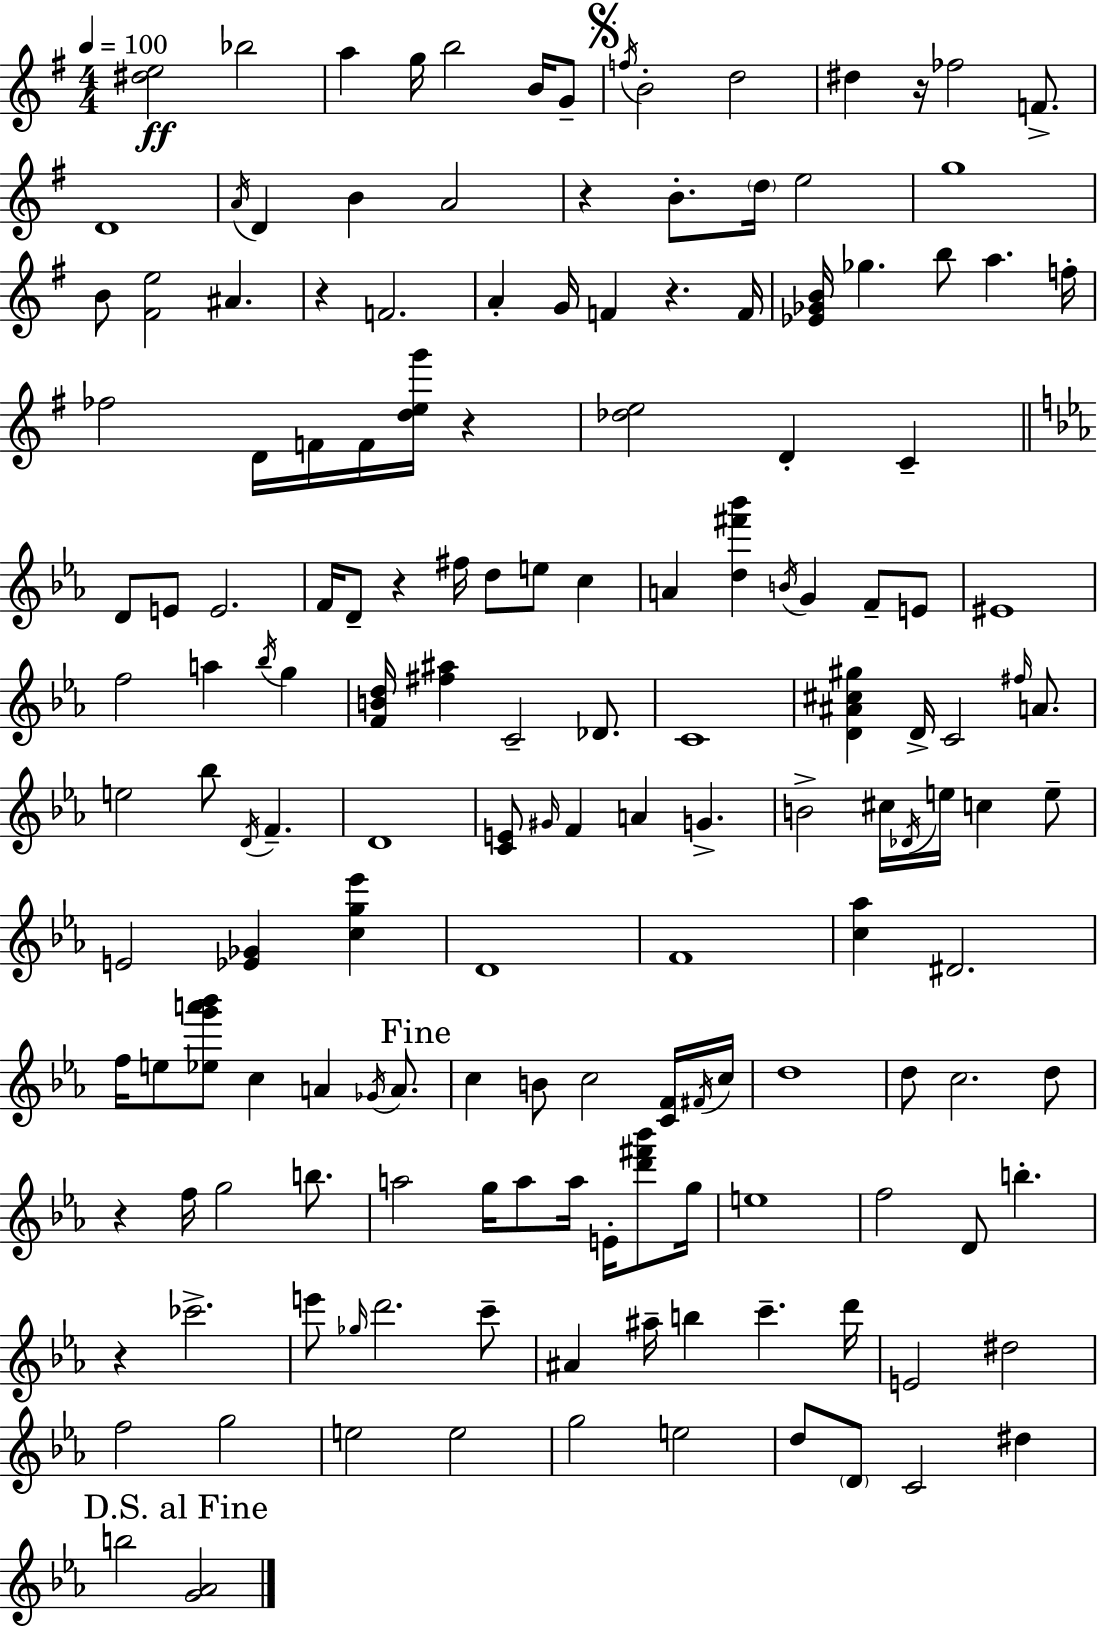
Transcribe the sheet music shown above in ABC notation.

X:1
T:
M:4/4
L:1/8
Q:1/4=100
K:G
!ff![^de]4 _b4 | a2 g/2 b4 B/2 !tenuto!G !segno!| {/=f/2} .B4 d4 | ^d2 z/2 _f4 !accent!=F3/2 |
D8 | {/A/2} D2 B2 A4 | z2 .B3/2 d/2 e4 | g8 |
B [Fe]4 ^A3 | z2 =F6 | .A2 G/2 =F2 z3 =F/2 | [_E_GB]/2 _g3 b a3 .=f/2 |
_f4 D/2 =F/2 =F/2 [deg']/2 z2 | [_de]4 .=D2 !tenuto!C2 ||
K:Eb
D =E =E6 | F/2 !tenuto!D z2 ^f/2 d =e c2 | =A2 [d^f'b']2 {/=B/2} G2 !tenuto!=F =E | ^E8 |
f4 =a2 {/b/2} g2 | [F=Bd]/2 [^f^a]2 !tenuto!C4 _D3/2 | C8 | [D^A^c^g]2 !accent!D/2 =C4 {^f/2} =A3/2 |
=e4 b {/D/2} !tenuto!F3 | D8 | [C=E] {^G/2} F2 =A2 !accent!=G3 | !accent!=B4 ^c/2 {/_D/2} =e/2 =c2 !tenuto!=e |
=E4 [_E_G]2 [c=g_e']2 | D8 | F8 | [ca]2 ^D6 |
f/2 =e [_eg'=a'b'] c2 =A2 {/_G/2} =A3/2 "^Fine"| c2 =B c4 [CF]/2 {/^F/2} c/2 | d8 | d c6 d |
z2 f/2 g4 =b3/2 | =a4 g/2 =a =a/2 .=E/2 [d'^f'b'] g/2 | =e8 | f4 D .=b3 |
z2 !accent!_c'6 | =e' {_g/2} d'6 !tenuto!c' | ^A2 !tenuto!^a/2 =b2 !tenuto!c'3 d'/2 | =E4 ^d4 |
f4 g4 | =e4 =e4 | g4 =e4 | d D C4 ^d2 |
=b4 [GA]4 "^D.S. al Fine"|]